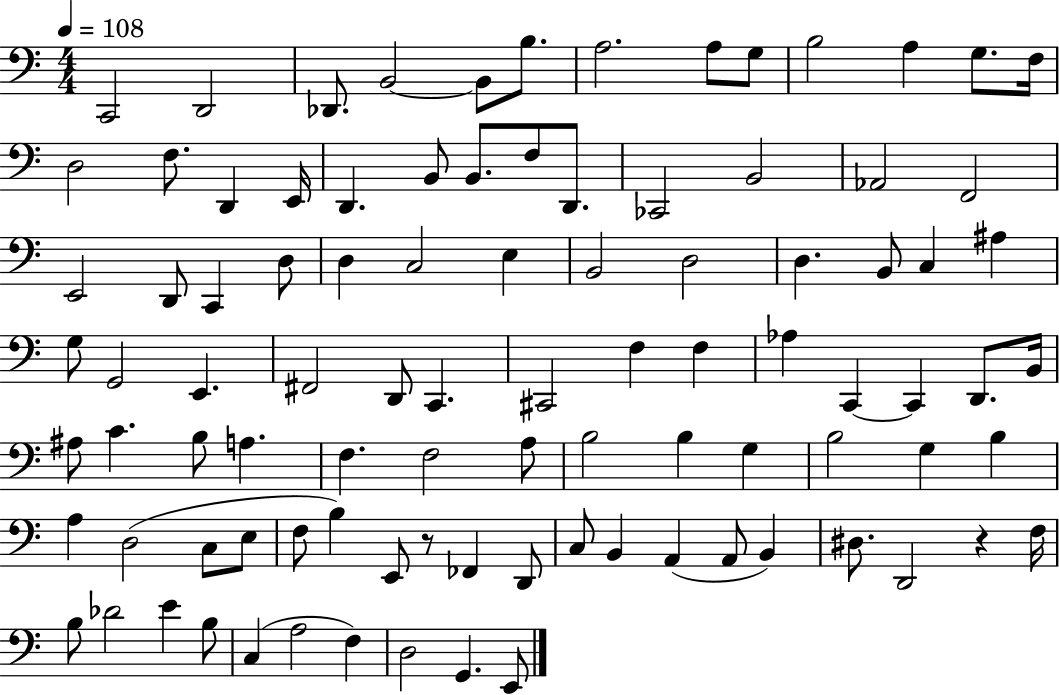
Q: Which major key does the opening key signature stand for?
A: C major